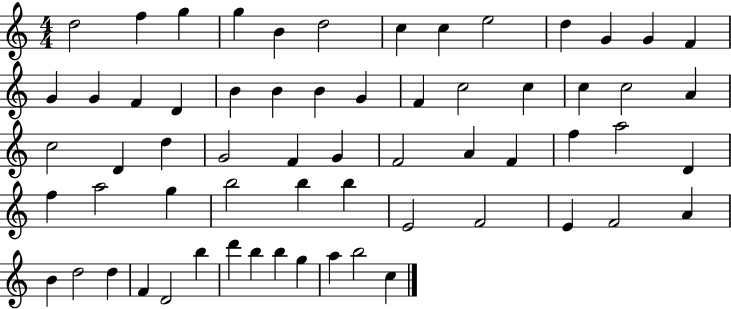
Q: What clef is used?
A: treble